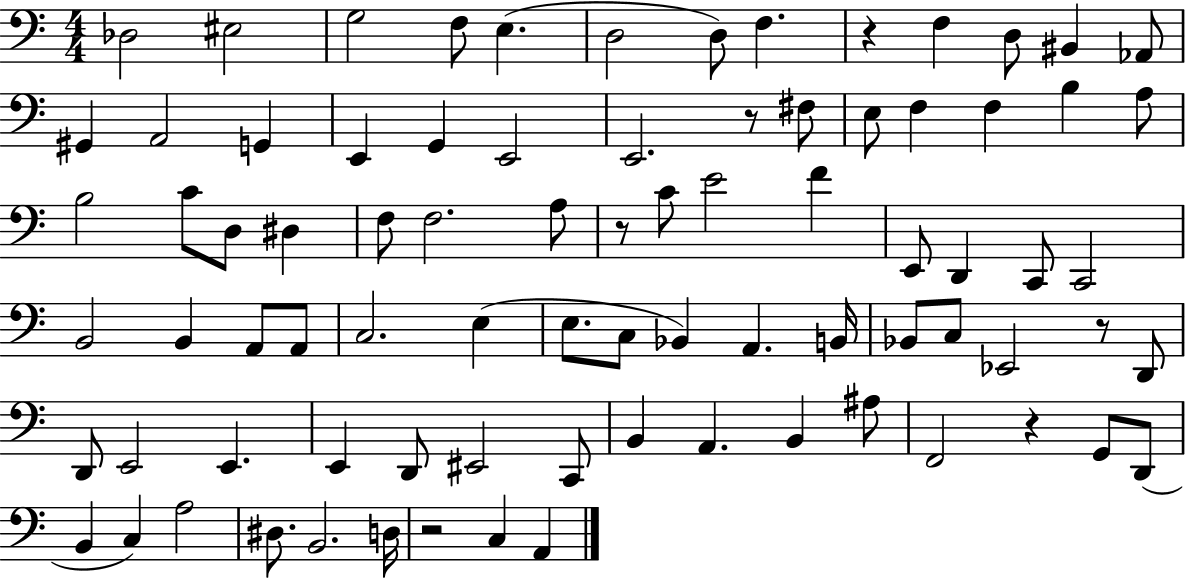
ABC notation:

X:1
T:
M:4/4
L:1/8
K:C clef=bass
_D,4 ^E,4 | G,4 F, (E,3 | D,4 D,) F,3 | z2 F,2 D, ^B,,2 _A,, |
^G,,2 A,,4 =G,,2 | E,,2 G,,2 E,,4 | E,,6 z ^F, | E, F,2 F,2 B,2 A, |
B,4 C D, ^D,2 | F, F,6 A, | z C E4 F2 | E,, D,,2 C,, C,,4 |
B,,4 B,,2 A,, A,, | C,6 (E,2 | E,3/2 C, _B,,2) A,,3 =B,,/2 | _B,, C, _E,,4 z D,, |
D,, E,,4 E,,3 | E,,2 D,, ^E,,4 C,, | B,,2 A,,3 B,,2 ^A, | F,,4 z2 G,, (D,, |
B,,2 C,2) A,4 | ^D,3/2 B,,6 =D,/2 | z4 C,2 A,,2 |]